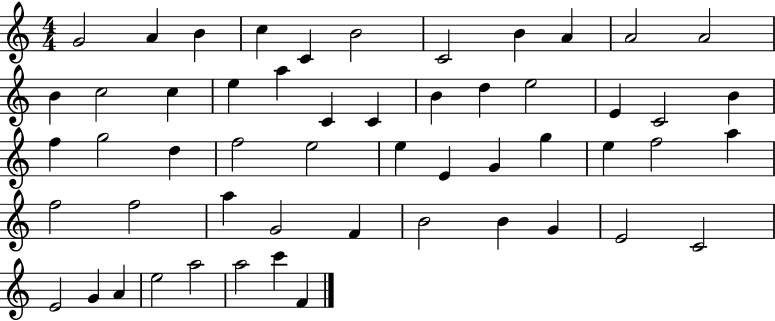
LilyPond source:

{
  \clef treble
  \numericTimeSignature
  \time 4/4
  \key c \major
  g'2 a'4 b'4 | c''4 c'4 b'2 | c'2 b'4 a'4 | a'2 a'2 | \break b'4 c''2 c''4 | e''4 a''4 c'4 c'4 | b'4 d''4 e''2 | e'4 c'2 b'4 | \break f''4 g''2 d''4 | f''2 e''2 | e''4 e'4 g'4 g''4 | e''4 f''2 a''4 | \break f''2 f''2 | a''4 g'2 f'4 | b'2 b'4 g'4 | e'2 c'2 | \break e'2 g'4 a'4 | e''2 a''2 | a''2 c'''4 f'4 | \bar "|."
}